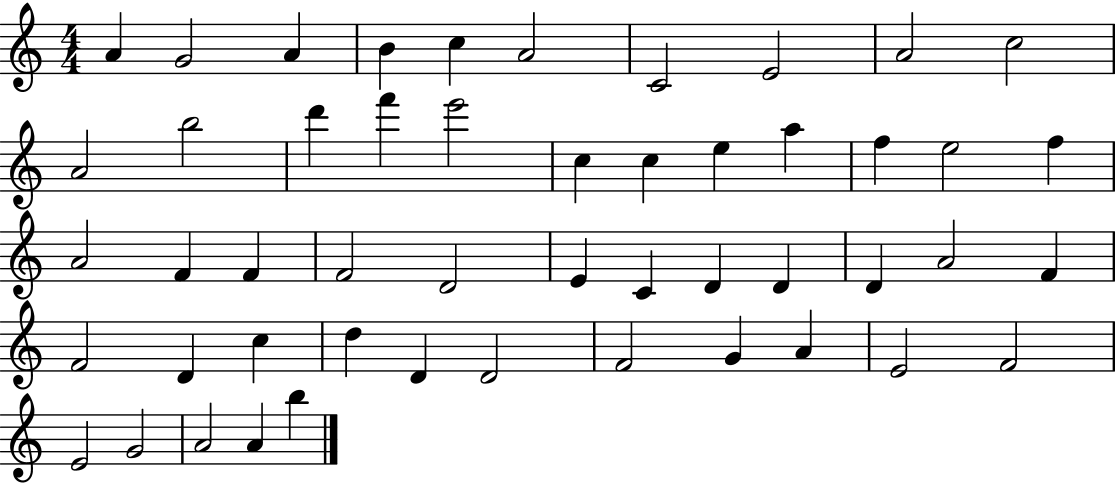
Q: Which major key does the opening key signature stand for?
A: C major